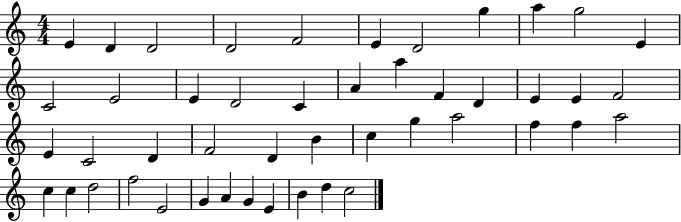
{
  \clef treble
  \numericTimeSignature
  \time 4/4
  \key c \major
  e'4 d'4 d'2 | d'2 f'2 | e'4 d'2 g''4 | a''4 g''2 e'4 | \break c'2 e'2 | e'4 d'2 c'4 | a'4 a''4 f'4 d'4 | e'4 e'4 f'2 | \break e'4 c'2 d'4 | f'2 d'4 b'4 | c''4 g''4 a''2 | f''4 f''4 a''2 | \break c''4 c''4 d''2 | f''2 e'2 | g'4 a'4 g'4 e'4 | b'4 d''4 c''2 | \break \bar "|."
}